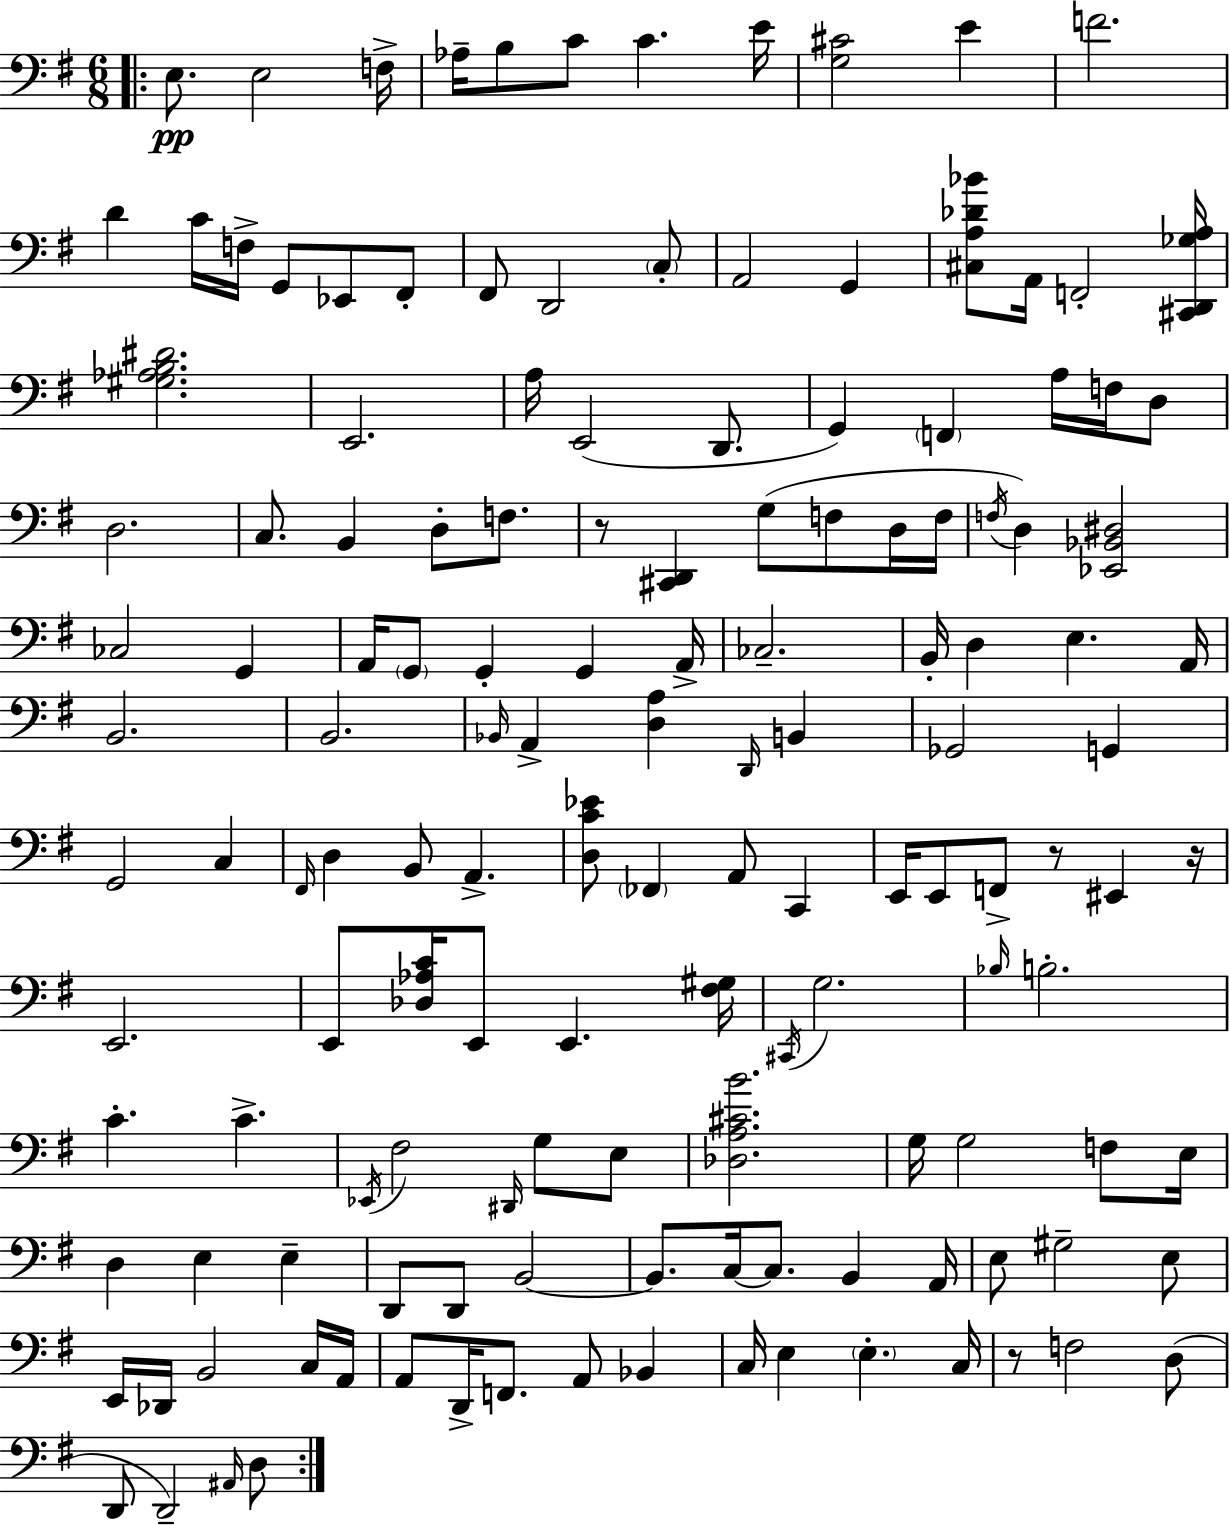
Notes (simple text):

E3/e. E3/h F3/s Ab3/s B3/e C4/e C4/q. E4/s [G3,C#4]/h E4/q F4/h. D4/q C4/s F3/s G2/e Eb2/e F#2/e F#2/e D2/h C3/e A2/h G2/q [C#3,A3,Db4,Bb4]/e A2/s F2/h [C#2,D2,Gb3,A3]/s [G#3,Ab3,B3,D#4]/h. E2/h. A3/s E2/h D2/e. G2/q F2/q A3/s F3/s D3/e D3/h. C3/e. B2/q D3/e F3/e. R/e [C#2,D2]/q G3/e F3/e D3/s F3/s {F3/s} D3/q [Eb2,Bb2,D#3]/h Cb3/h G2/q A2/s G2/e G2/q G2/q A2/s Cb3/h. B2/s D3/q E3/q. A2/s B2/h. B2/h. {Bb2/s} A2/q [D3,A3]/q {D2/s} B2/q Gb2/h G2/q G2/h C3/q {F#2/s} D3/q B2/e A2/q. [D3,C4,Eb4]/e Fb2/q A2/e C2/q E2/s E2/e F2/e R/e E#2/q R/s E2/h. E2/e [Db3,Ab3,C4]/s E2/e E2/q. [F#3,G#3]/s {C#2/s} G3/h. {Bb3/s} B3/h. C4/q. C4/q. {Eb2/s} F#3/h {D#2/s} G3/e E3/e [Db3,A3,C#4,B4]/h. G3/s G3/h F3/e E3/s D3/q E3/q E3/q D2/e D2/e B2/h B2/e. C3/s C3/e. B2/q A2/s E3/e G#3/h E3/e E2/s Db2/s B2/h C3/s A2/s A2/e D2/s F2/e. A2/e Bb2/q C3/s E3/q E3/q. C3/s R/e F3/h D3/e D2/e D2/h {A#2/s} D3/e